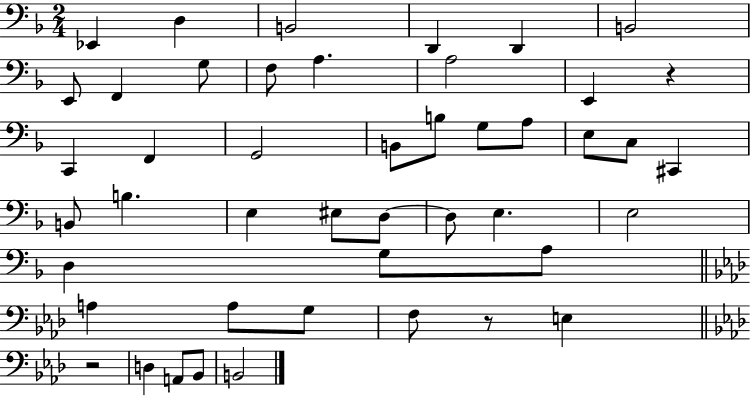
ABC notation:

X:1
T:
M:2/4
L:1/8
K:F clef=bass
_E,,2 D,2 | =B,,4 | D,,2 D,,2 | =B,,4 |
E,, F,,2 G, | F, A,3 | A,4 | E,,2 z2 |
C,,2 F,,2 | G,,4 | =B,, =B, G, A, | E, C, ^C,,2 |
=B,, =B,3 | E,2 ^E, D,- | D, E,3 | E,4 |
D,2 G, A, ||
K:Fm clef=bass
=A,2 =A, G, | F, z =E,2 ||
K:Ab clef=bass
z4 | =D,2 =A,, B,, | =B,,4 |]